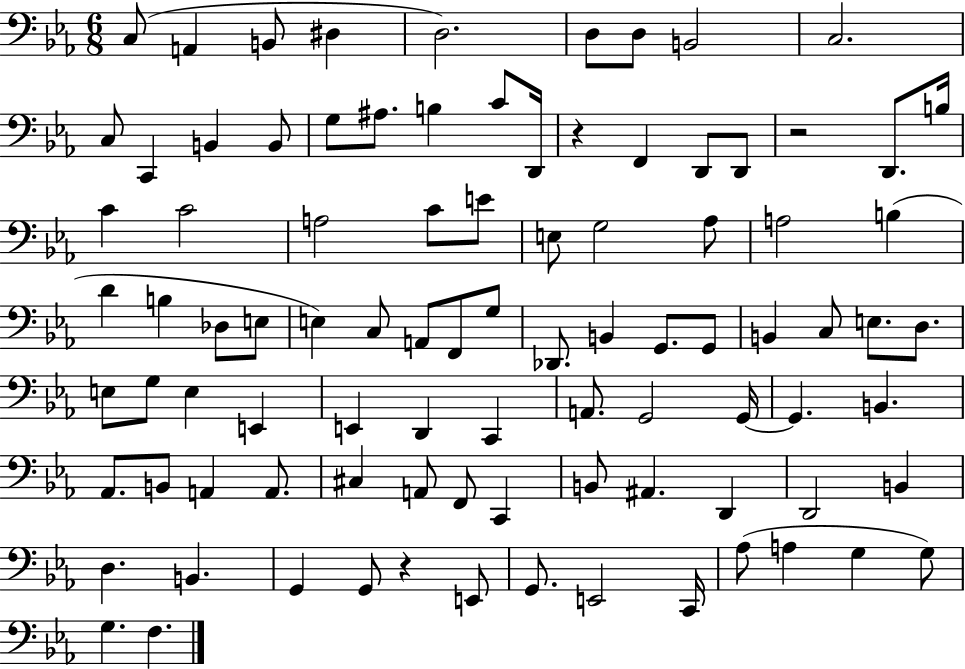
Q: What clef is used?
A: bass